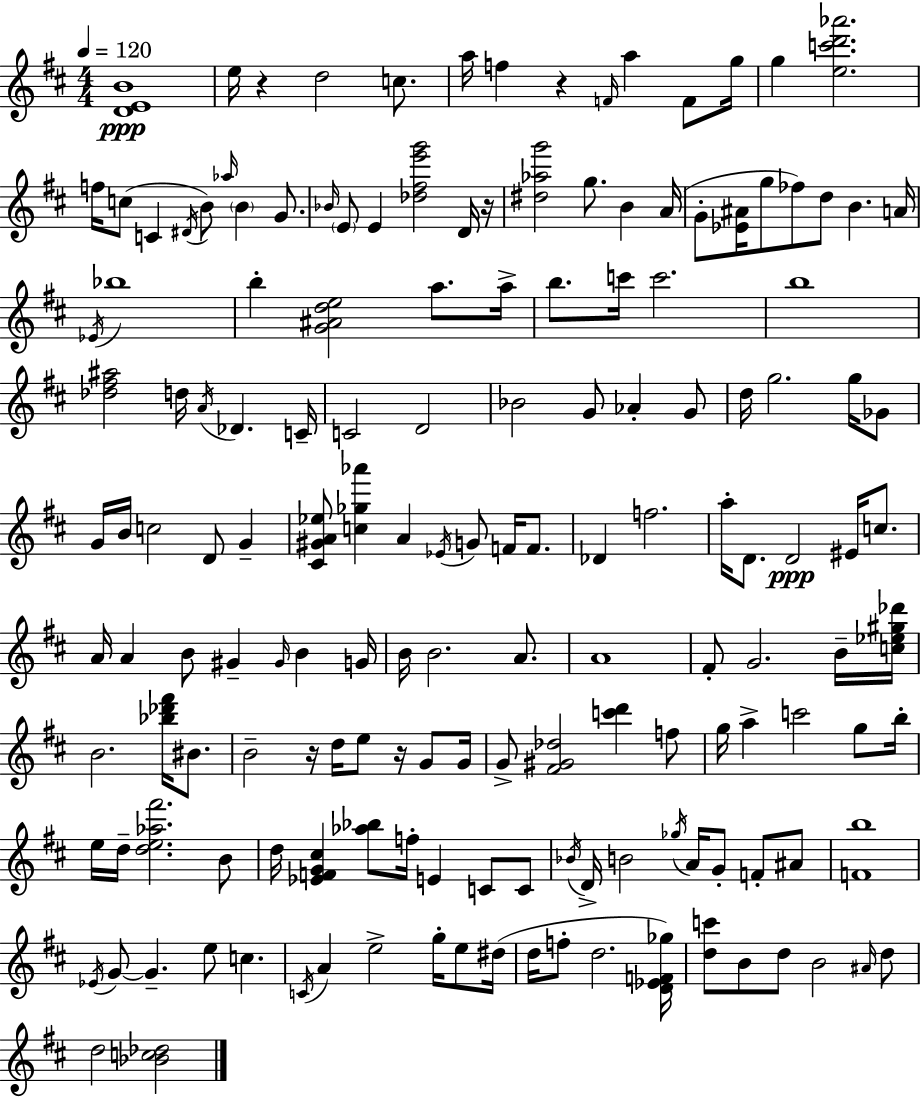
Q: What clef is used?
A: treble